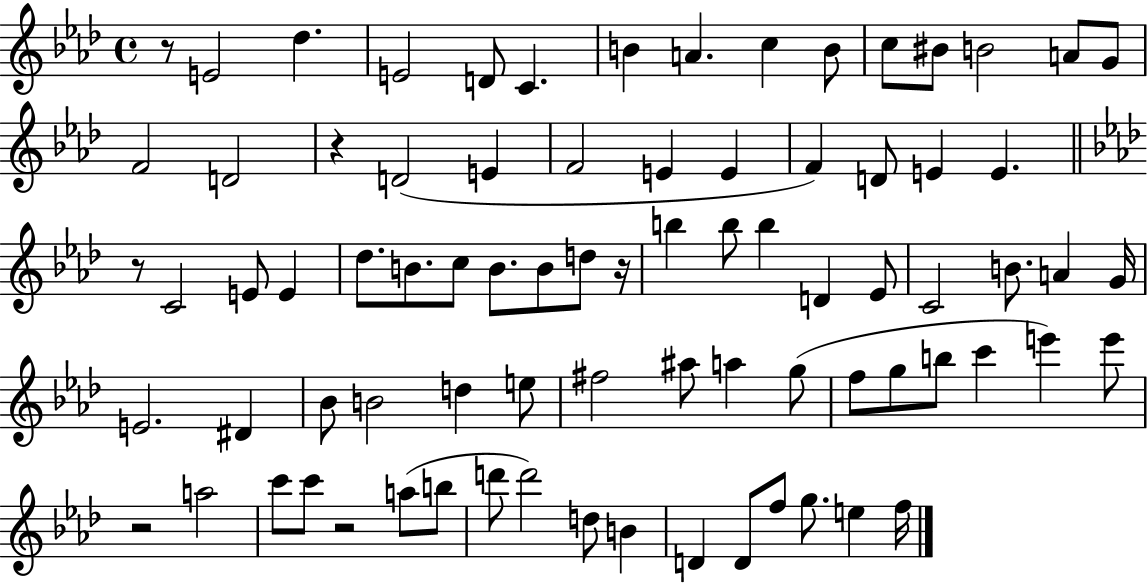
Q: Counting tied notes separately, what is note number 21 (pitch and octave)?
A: E4